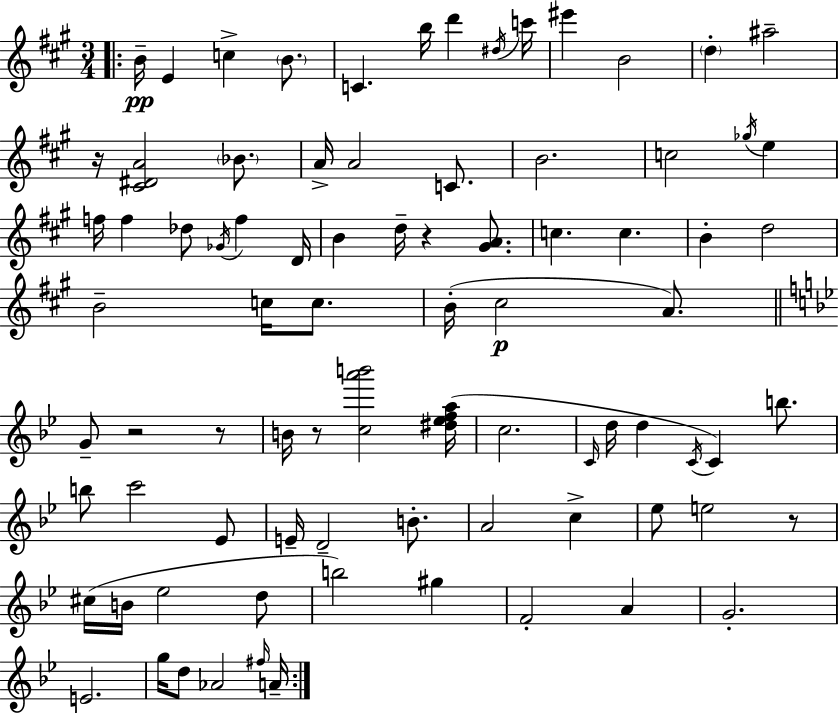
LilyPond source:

{
  \clef treble
  \numericTimeSignature
  \time 3/4
  \key a \major
  \repeat volta 2 { \bar ".|:" b'16--\pp e'4 c''4-> \parenthesize b'8. | c'4. b''16 d'''4 \acciaccatura { dis''16 } c'''16 | eis'''4 b'2 | \parenthesize d''4-. ais''2-- | \break r16 <cis' dis' a'>2 \parenthesize bes'8. | a'16-> a'2 c'8. | b'2. | c''2 \acciaccatura { ges''16 } e''4 | \break f''16 f''4 des''8 \acciaccatura { ges'16 } f''4 d'16 | b'4 d''16-- r4 <gis' a'>8. | c''4. c''4. | b'4-. d''2 | \break b'2-- c''16 c''8. | b'16-.( cis''2\p a'8.) | \bar "||" \break \key bes \major g'8-- r2 r8 | b'16 r8 <c'' a''' b'''>2 <dis'' ees'' f'' a''>16( | c''2. | \grace { c'16 } d''16 d''4 \acciaccatura { c'16 }) c'4 b''8. | \break b''8 c'''2 ees'8 | e'16-- d'2-- b'8.-. | a'2 c''4-> | ees''8 e''2 r8 | \break cis''16( b'16 ees''2 d''8 | b''2) gis''4 | f'2-. a'4 | g'2.-. | \break e'2. | g''16 d''8 aes'2 \grace { fis''16 } a'16-- | }
}